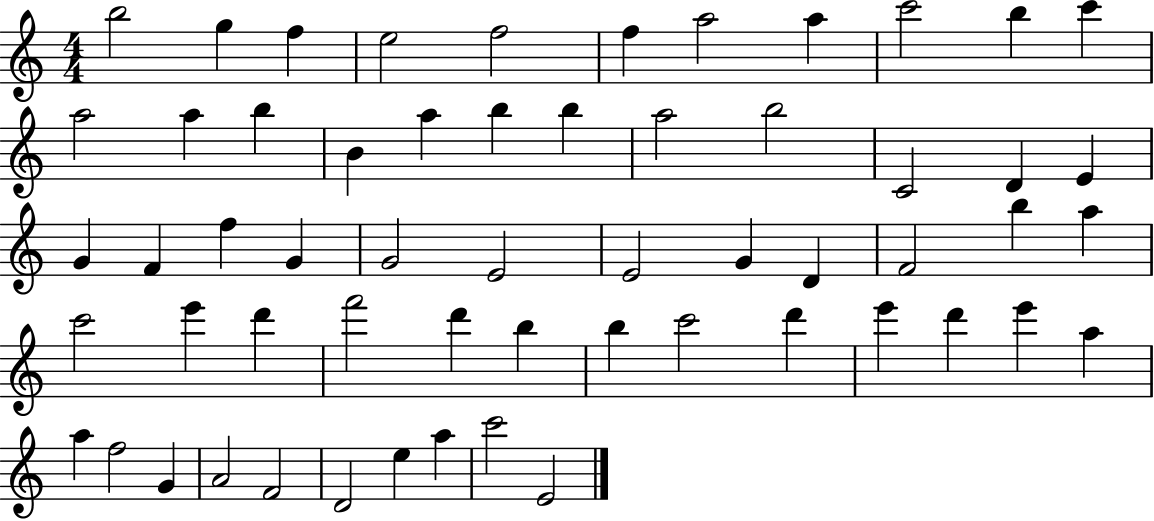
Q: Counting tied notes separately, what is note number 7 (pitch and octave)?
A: A5